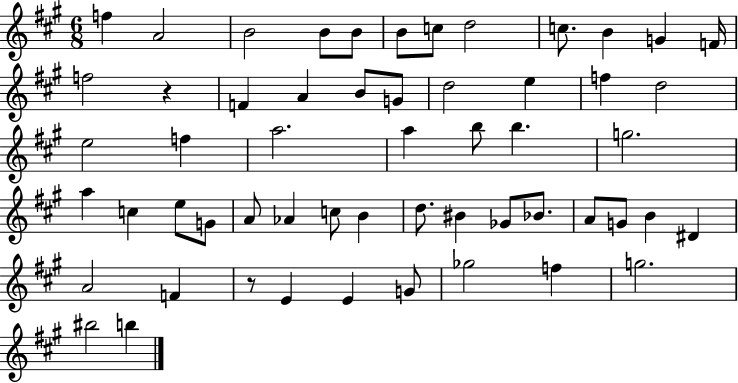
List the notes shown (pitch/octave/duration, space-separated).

F5/q A4/h B4/h B4/e B4/e B4/e C5/e D5/h C5/e. B4/q G4/q F4/s F5/h R/q F4/q A4/q B4/e G4/e D5/h E5/q F5/q D5/h E5/h F5/q A5/h. A5/q B5/e B5/q. G5/h. A5/q C5/q E5/e G4/e A4/e Ab4/q C5/e B4/q D5/e. B#4/q Gb4/e Bb4/e. A4/e G4/e B4/q D#4/q A4/h F4/q R/e E4/q E4/q G4/e Gb5/h F5/q G5/h. B#5/h B5/q